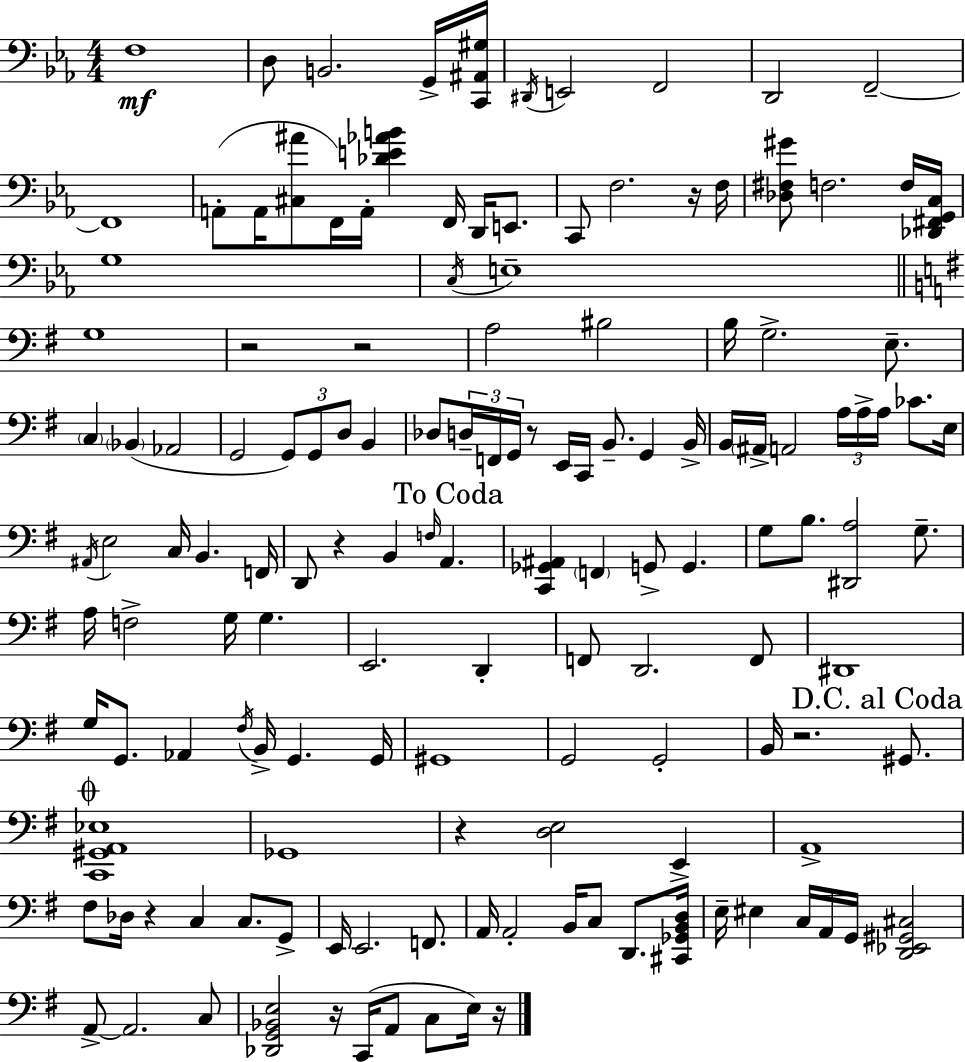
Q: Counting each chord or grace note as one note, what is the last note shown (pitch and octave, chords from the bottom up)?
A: E3